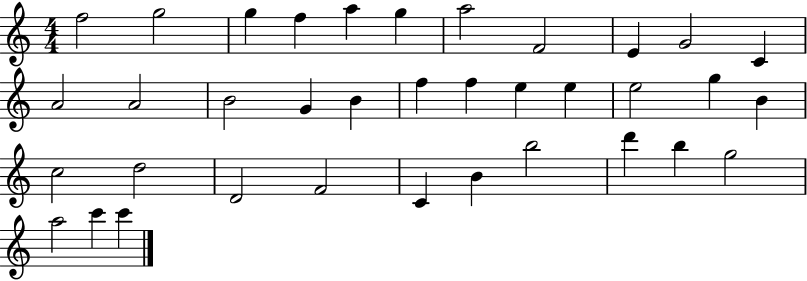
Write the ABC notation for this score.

X:1
T:
M:4/4
L:1/8
K:C
f4 g4 | g2 f2 a2 g2 | a4 F4 | E2 G4 C2 |
A4 A4 | B4 G2 B2 | f2 f2 e2 e2 | e4 g2 B2 |
c4 d4 | D4 F4 | C2 B2 b4 | d'2 b2 g4 |
a4 c'2 c'2 |]